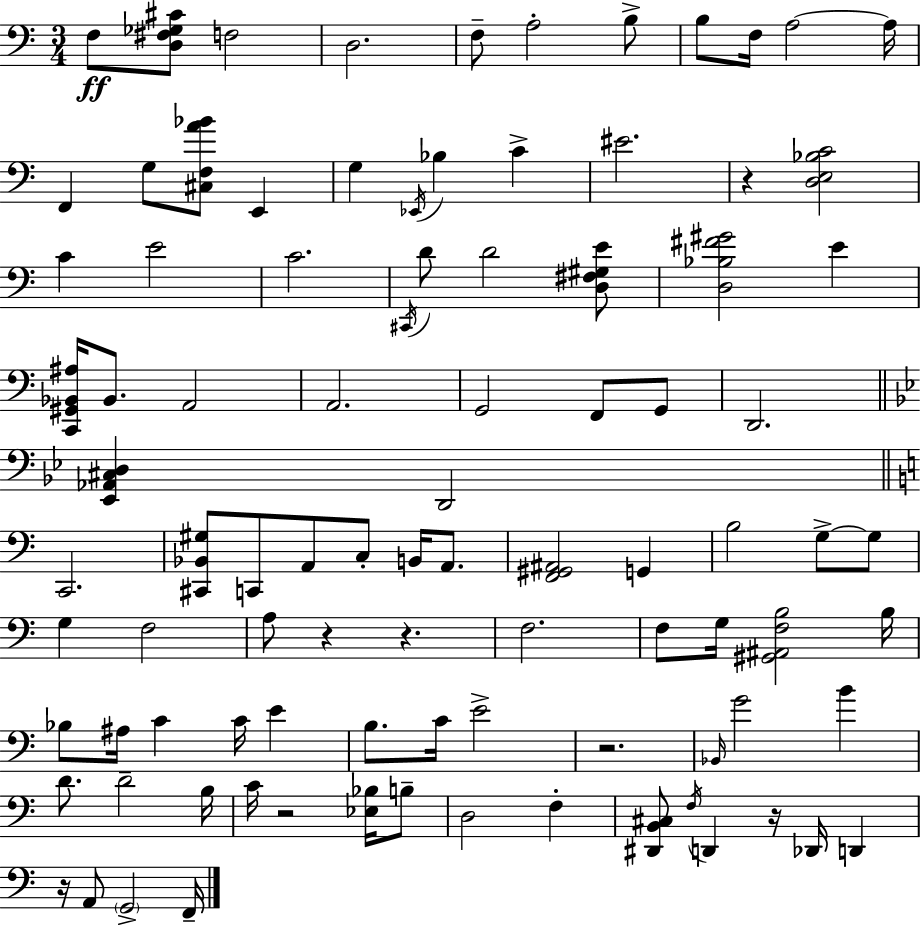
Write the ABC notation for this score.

X:1
T:
M:3/4
L:1/8
K:C clef=bass
!ff!F, [D,^F,_G,^C] =F,4 | D,6 | !tenuto!F, .A,4 !accent!B, | B, F,/2 A,4- A,/2 |
F,,2 G, [^C,F,A_B] E,,2 | G,2 {/_E,,/2} _B,2 !accent!C2 | ^E6 | z2 [D,E,_B,C]4 |
C2 E4 | C6 | {/^C,,/2} D D4 [D,^F,^G,E] | [D,_B,^F^G]4 E2 |
[C,,^G,,_B,,^A,]/2 _B,,3/2 =A,,4 | A,,6 | G,,4 F,, G,, | D,,6 ||
K:Gm clef=bass
[E,,_A,,^C,D,]2 D,,4 ||
K:Am clef=bass
C,,6 | [^C,,_B,,^G,] =C,, A,, .=C, =B,,/2 A,,3/2 | [F,,^G,,^A,,]4 =G,,2 | B,4 !accent!G,- G, |
G,2 F,4 | A, z2 z3 | F,6 | F, G,/2 [^G,,^A,,F,B,]4 B,/2 |
_B, ^A,/2 C2 C/2 E2 | B,3/2 C/2 !accent!E4 | z6 | {_B,,/2} G4 =B2 |
D3/2 !tenuto!D4 B,/2 | C/2 z4 [_E,_B,]/2 !tenuto!=B, | D,4 .F,2 | [^D,,B,,^C,] {/F,/2} =D,,2 z/2 _D,,/2 =D,,2 |
z/2 A,, !accent!G,,4 !tenuto!F,,/2 |]